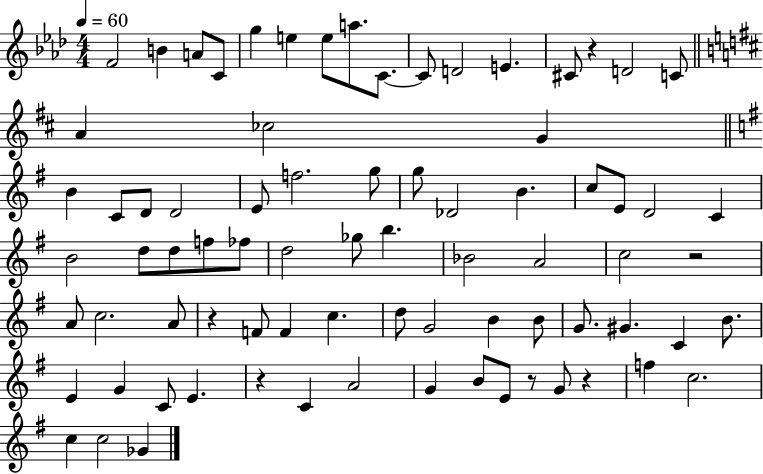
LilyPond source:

{
  \clef treble
  \numericTimeSignature
  \time 4/4
  \key aes \major
  \tempo 4 = 60
  f'2 b'4 a'8 c'8 | g''4 e''4 e''8 a''8. c'8.~ | c'8 d'2 e'4. | cis'8 r4 d'2 c'8 | \break \bar "||" \break \key d \major a'4 ces''2 g'4 | \bar "||" \break \key e \minor b'4 c'8 d'8 d'2 | e'8 f''2. g''8 | g''8 des'2 b'4. | c''8 e'8 d'2 c'4 | \break b'2 d''8 d''8 f''8 fes''8 | d''2 ges''8 b''4. | bes'2 a'2 | c''2 r2 | \break a'8 c''2. a'8 | r4 f'8 f'4 c''4. | d''8 g'2 b'4 b'8 | g'8. gis'4. c'4 b'8. | \break e'4 g'4 c'8 e'4. | r4 c'4 a'2 | g'4 b'8 e'8 r8 g'8 r4 | f''4 c''2. | \break c''4 c''2 ges'4 | \bar "|."
}